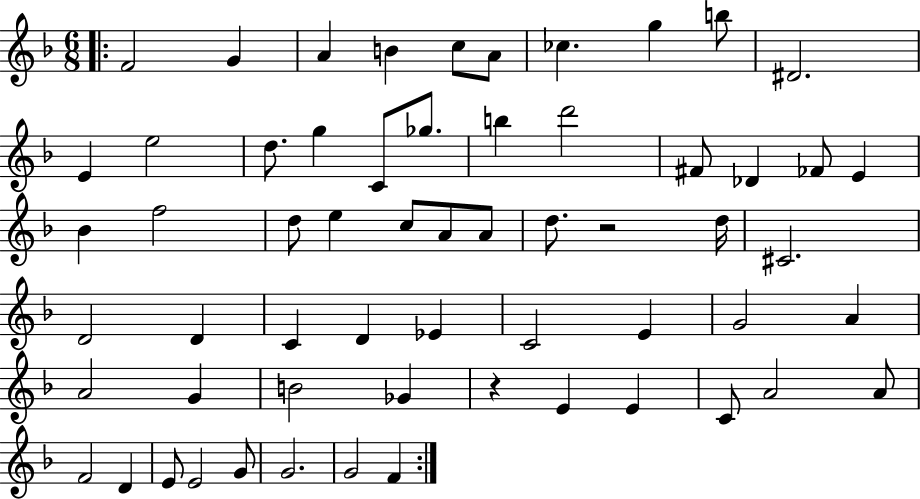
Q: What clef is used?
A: treble